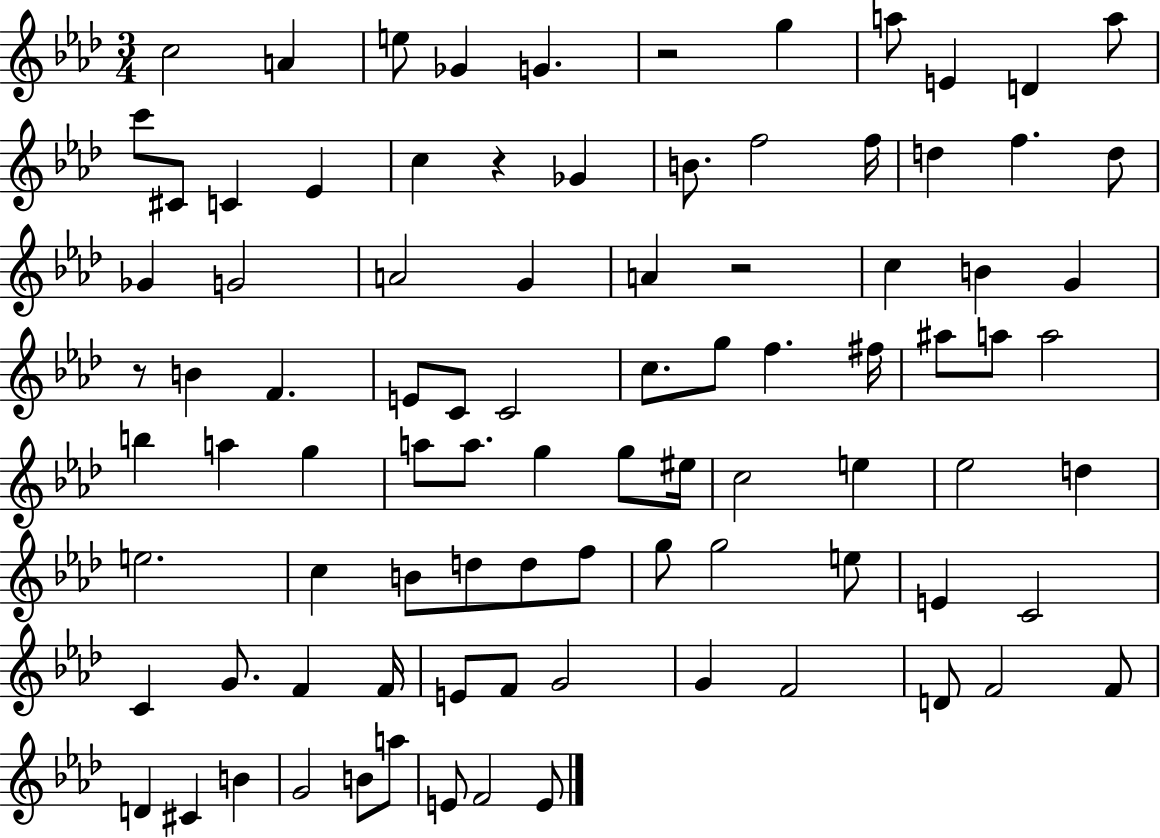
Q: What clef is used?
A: treble